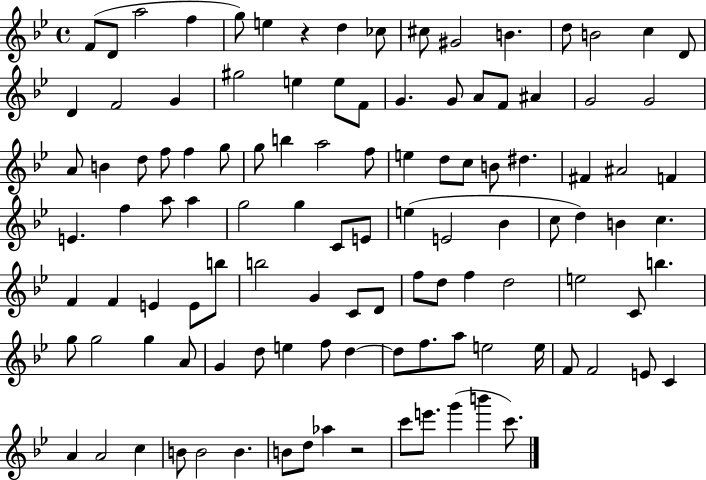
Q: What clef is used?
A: treble